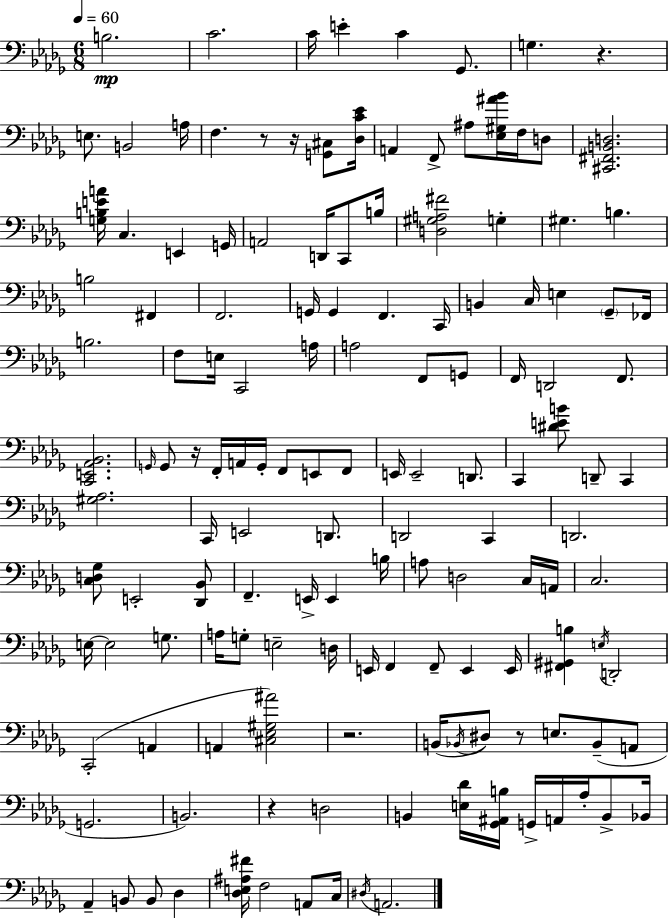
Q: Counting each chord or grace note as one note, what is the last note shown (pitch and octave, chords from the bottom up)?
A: A2